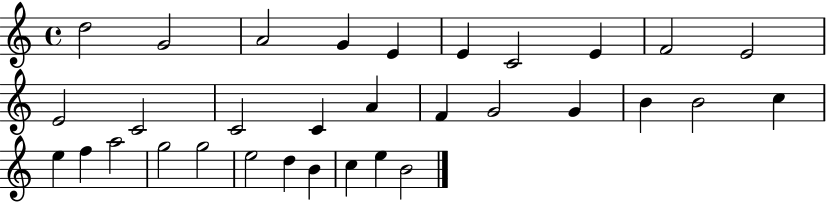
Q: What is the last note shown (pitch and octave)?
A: B4